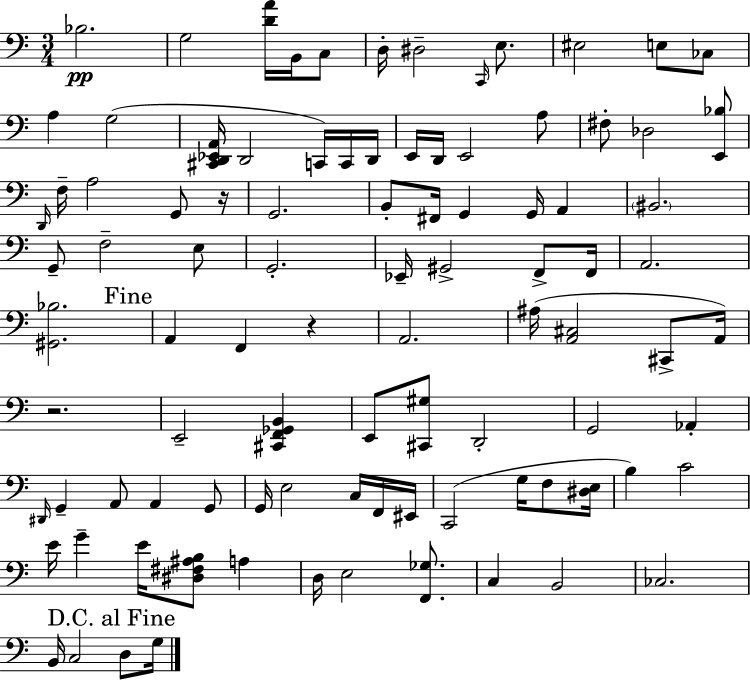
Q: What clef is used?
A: bass